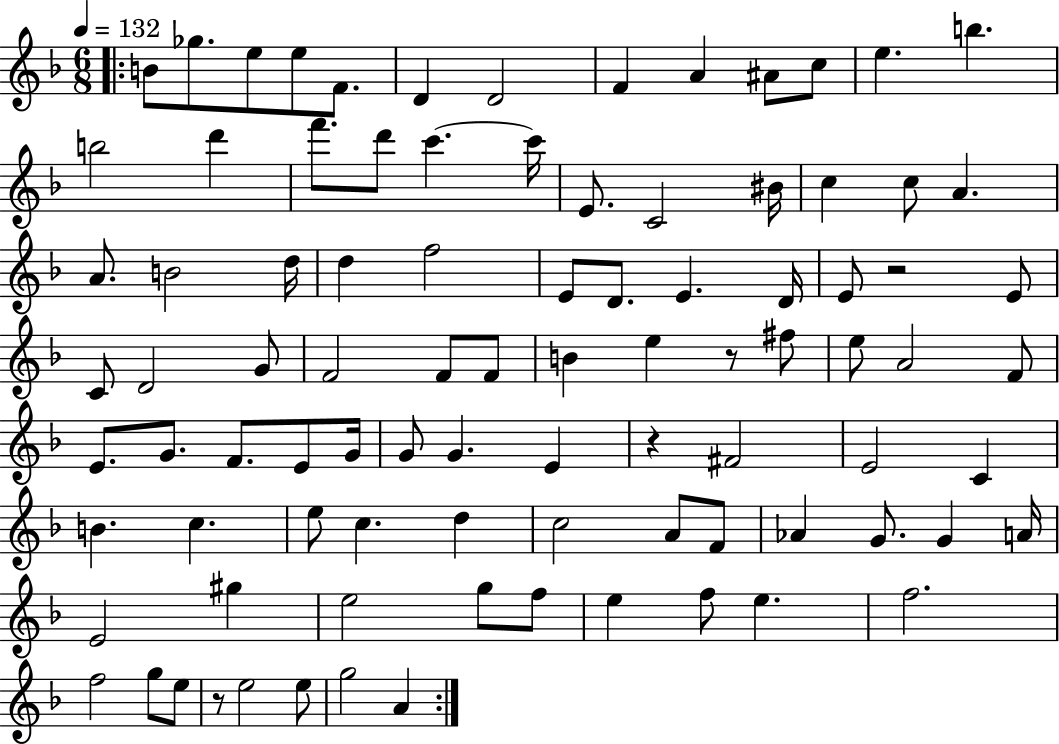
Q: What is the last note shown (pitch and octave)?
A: A4